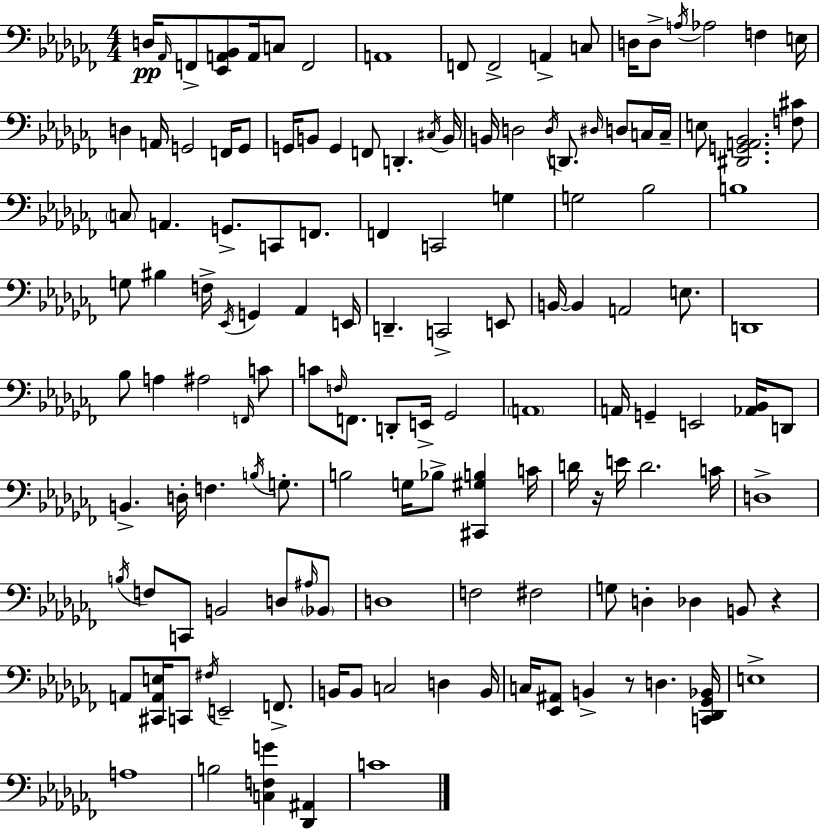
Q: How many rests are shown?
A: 3